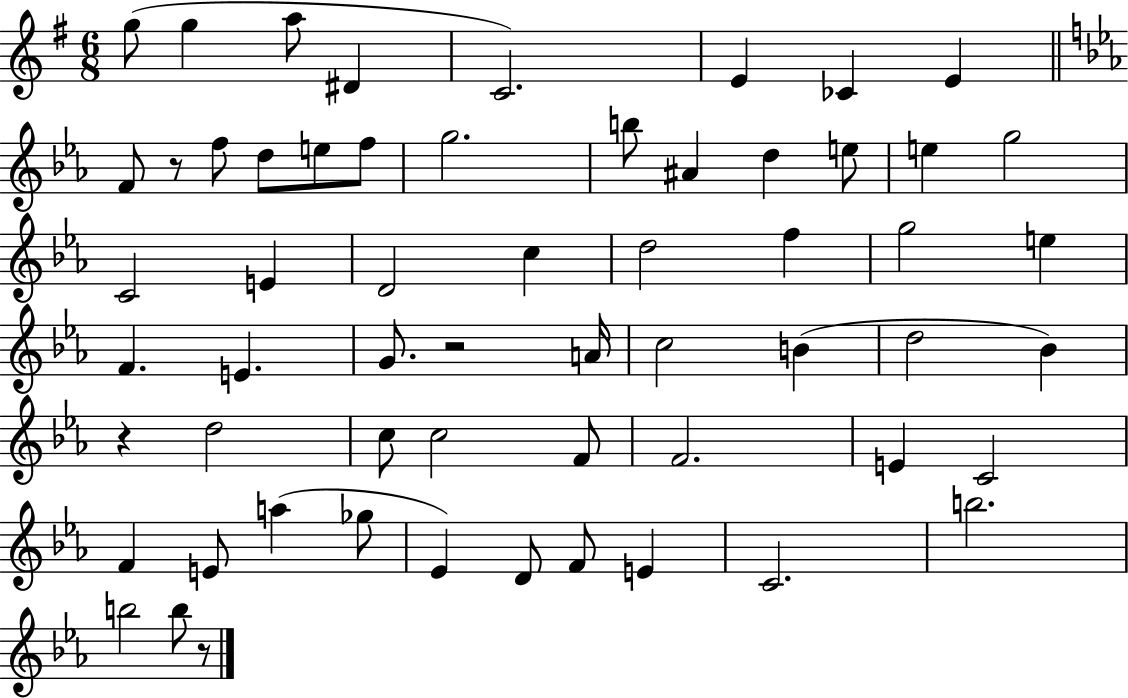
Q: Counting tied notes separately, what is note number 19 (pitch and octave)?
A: E5